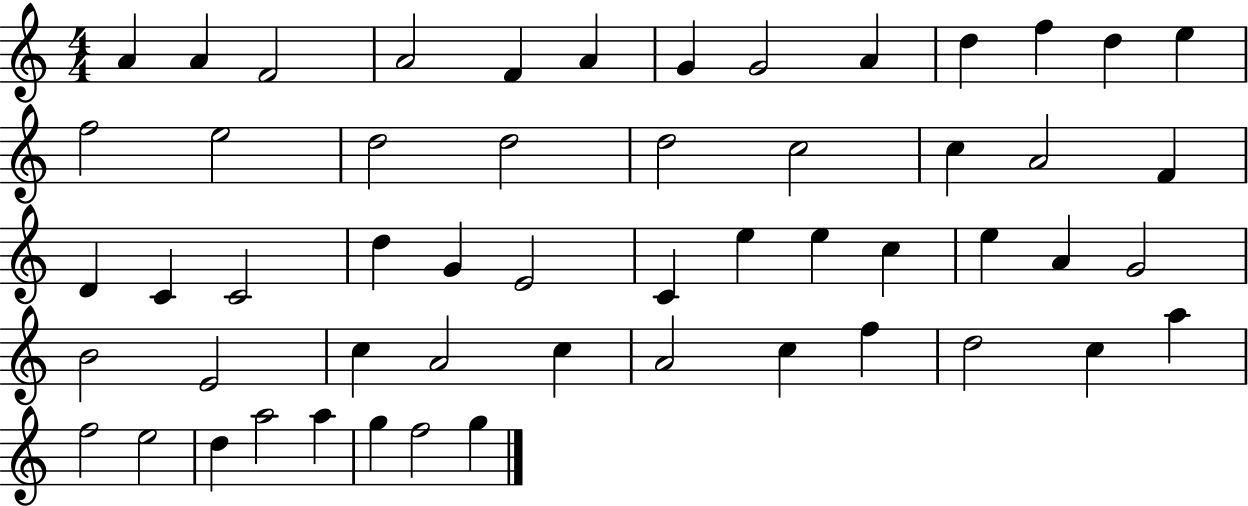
A4/q A4/q F4/h A4/h F4/q A4/q G4/q G4/h A4/q D5/q F5/q D5/q E5/q F5/h E5/h D5/h D5/h D5/h C5/h C5/q A4/h F4/q D4/q C4/q C4/h D5/q G4/q E4/h C4/q E5/q E5/q C5/q E5/q A4/q G4/h B4/h E4/h C5/q A4/h C5/q A4/h C5/q F5/q D5/h C5/q A5/q F5/h E5/h D5/q A5/h A5/q G5/q F5/h G5/q